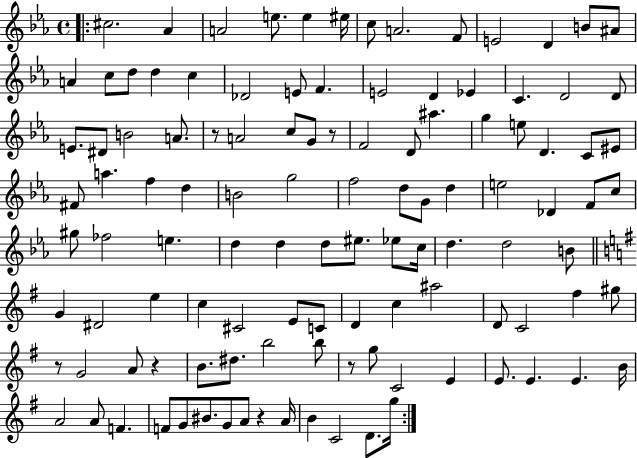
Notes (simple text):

C#5/h. Ab4/q A4/h E5/e. E5/q E#5/s C5/e A4/h. F4/e E4/h D4/q B4/e A#4/e A4/q C5/e D5/e D5/q C5/q Db4/h E4/e F4/q. E4/h D4/q Eb4/q C4/q. D4/h D4/e E4/e. D#4/e B4/h A4/e. R/e A4/h C5/e G4/e R/e F4/h D4/e A#5/q. G5/q E5/e D4/q. C4/e E#4/e F#4/e A5/q. F5/q D5/q B4/h G5/h F5/h D5/e G4/e D5/q E5/h Db4/q F4/e C5/e G#5/e Fb5/h E5/q. D5/q D5/q D5/e E#5/e. Eb5/e C5/s D5/q. D5/h B4/e G4/q D#4/h E5/q C5/q C#4/h E4/e C4/e D4/q C5/q A#5/h D4/e C4/h F#5/q G#5/e R/e G4/h A4/e R/q B4/e. D#5/e. B5/h B5/e R/e G5/e C4/h E4/q E4/e. E4/q. E4/q. B4/s A4/h A4/e F4/q. F4/e G4/e B#4/e. G4/e A4/e R/q A4/s B4/q C4/h D4/e. G5/s